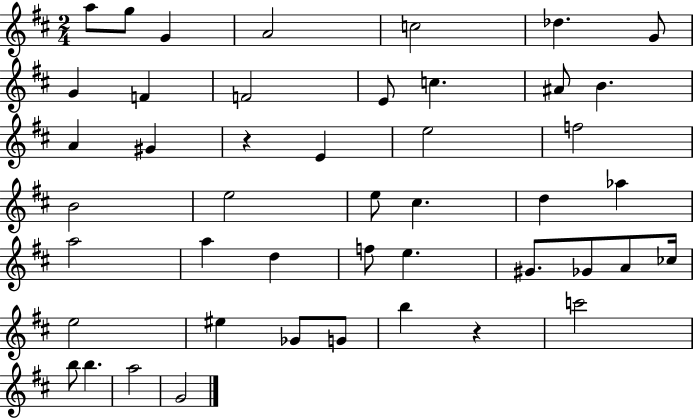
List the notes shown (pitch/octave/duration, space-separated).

A5/e G5/e G4/q A4/h C5/h Db5/q. G4/e G4/q F4/q F4/h E4/e C5/q. A#4/e B4/q. A4/q G#4/q R/q E4/q E5/h F5/h B4/h E5/h E5/e C#5/q. D5/q Ab5/q A5/h A5/q D5/q F5/e E5/q. G#4/e. Gb4/e A4/e Cb5/s E5/h E#5/q Gb4/e G4/e B5/q R/q C6/h B5/e B5/q. A5/h G4/h